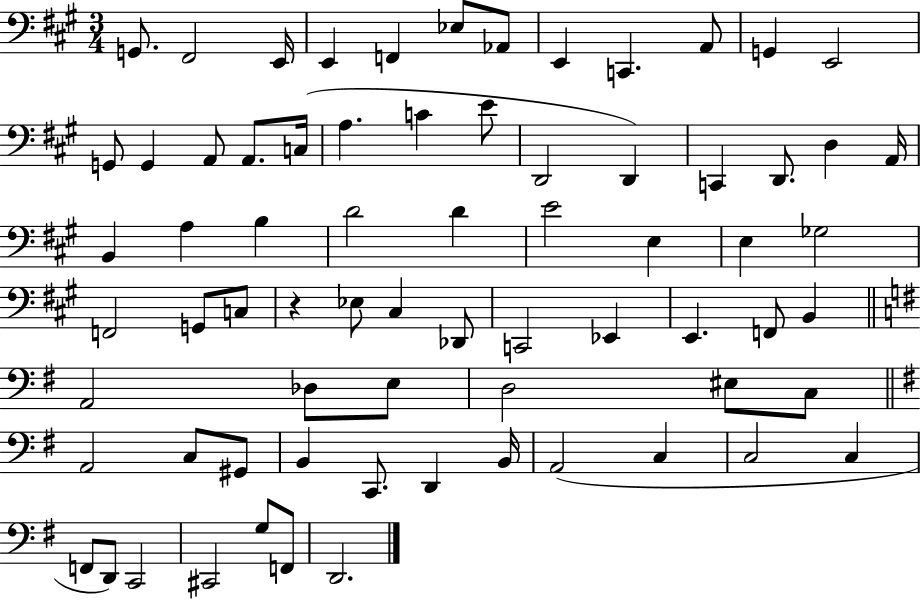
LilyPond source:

{
  \clef bass
  \numericTimeSignature
  \time 3/4
  \key a \major
  g,8. fis,2 e,16 | e,4 f,4 ees8 aes,8 | e,4 c,4. a,8 | g,4 e,2 | \break g,8 g,4 a,8 a,8. c16( | a4. c'4 e'8 | d,2 d,4) | c,4 d,8. d4 a,16 | \break b,4 a4 b4 | d'2 d'4 | e'2 e4 | e4 ges2 | \break f,2 g,8 c8 | r4 ees8 cis4 des,8 | c,2 ees,4 | e,4. f,8 b,4 | \break \bar "||" \break \key g \major a,2 des8 e8 | d2 eis8 c8 | \bar "||" \break \key e \minor a,2 c8 gis,8 | b,4 c,8. d,4 b,16 | a,2( c4 | c2 c4 | \break f,8 d,8) c,2 | cis,2 g8 f,8 | d,2. | \bar "|."
}